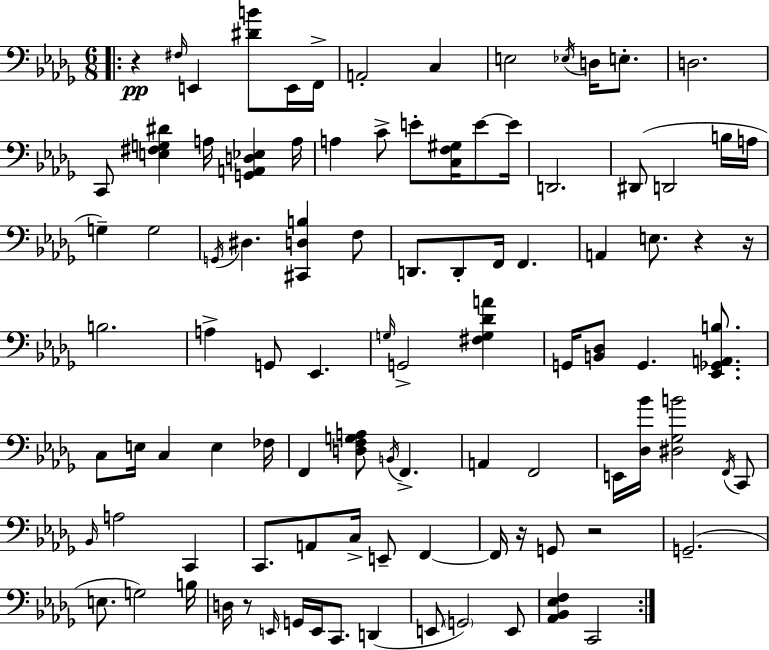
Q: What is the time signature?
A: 6/8